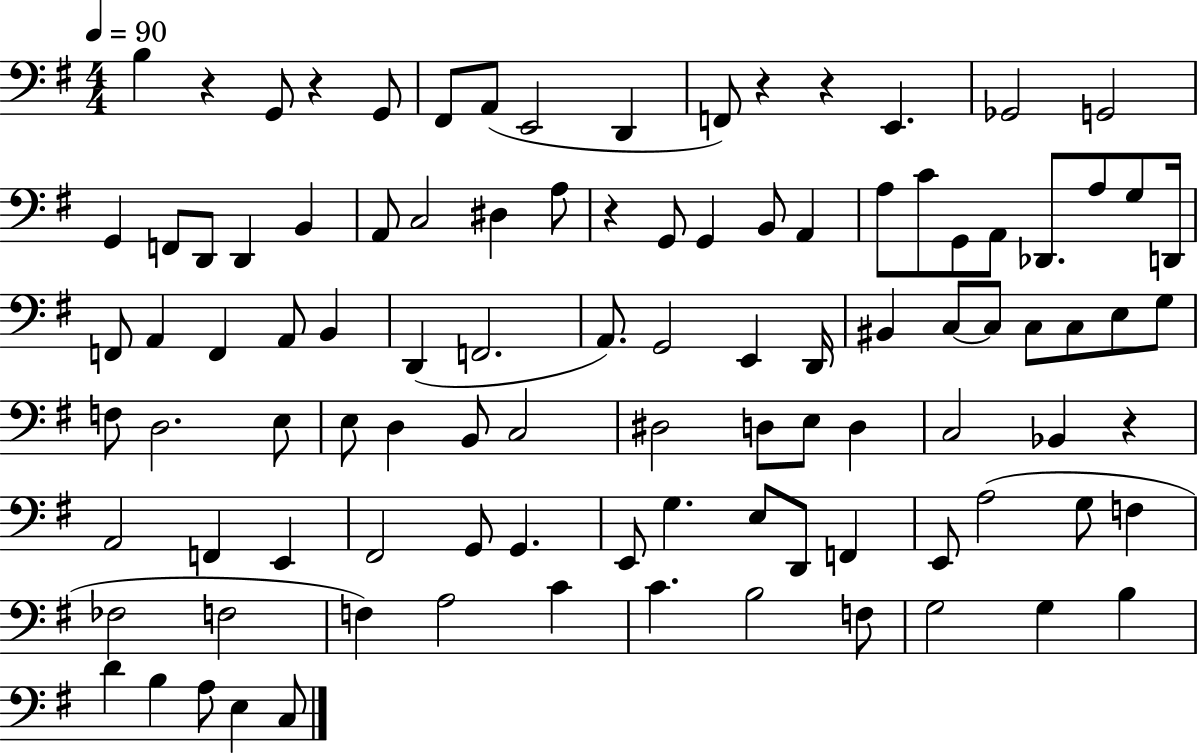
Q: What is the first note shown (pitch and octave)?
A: B3